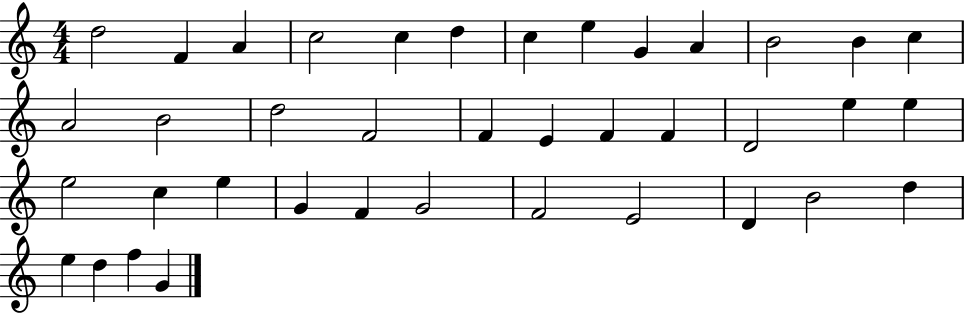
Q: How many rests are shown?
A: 0